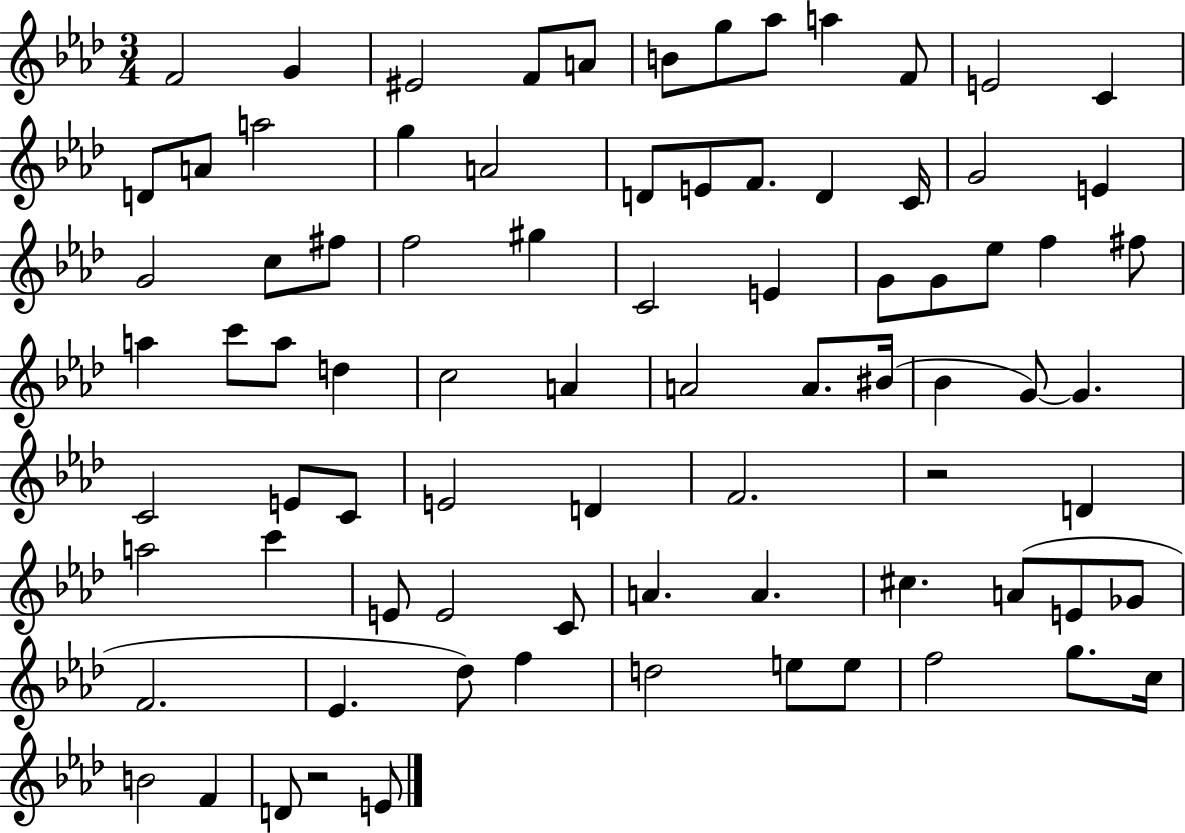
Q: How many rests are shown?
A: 2